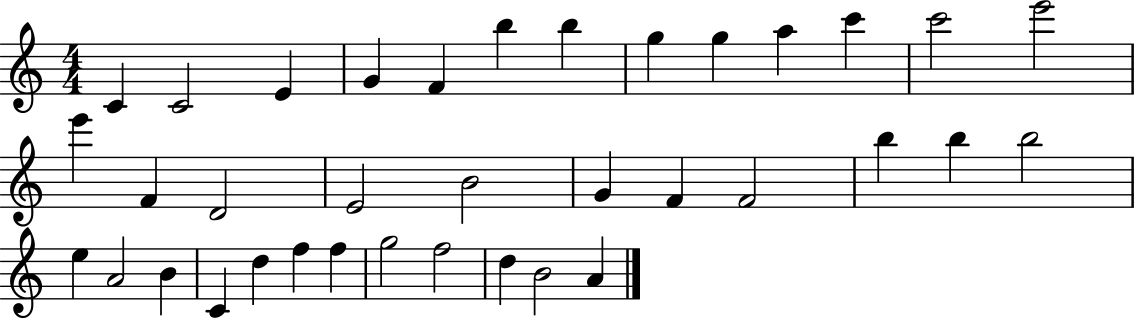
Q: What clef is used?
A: treble